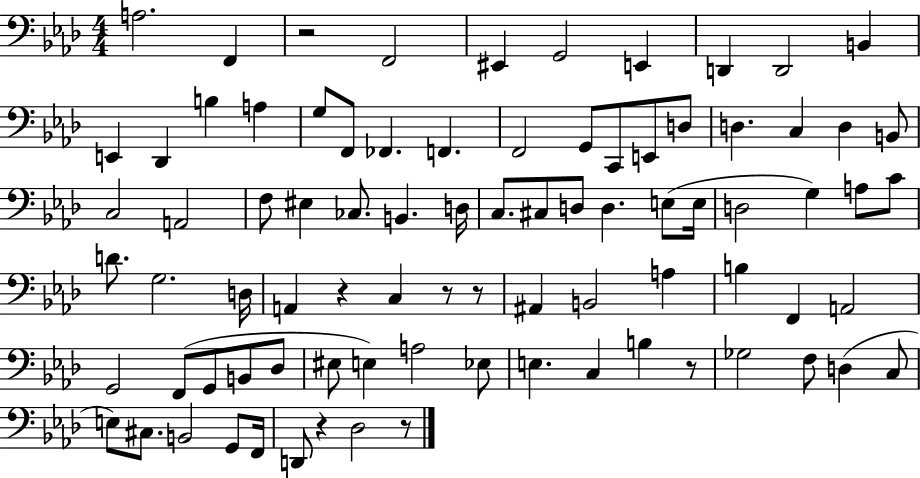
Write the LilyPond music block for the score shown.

{
  \clef bass
  \numericTimeSignature
  \time 4/4
  \key aes \major
  a2. f,4 | r2 f,2 | eis,4 g,2 e,4 | d,4 d,2 b,4 | \break e,4 des,4 b4 a4 | g8 f,8 fes,4. f,4. | f,2 g,8 c,8 e,8 d8 | d4. c4 d4 b,8 | \break c2 a,2 | f8 eis4 ces8. b,4. d16 | c8. cis8 d8 d4. e8( e16 | d2 g4) a8 c'8 | \break d'8. g2. d16 | a,4 r4 c4 r8 r8 | ais,4 b,2 a4 | b4 f,4 a,2 | \break g,2 f,8( g,8 b,8 des8 | eis8 e4) a2 ees8 | e4. c4 b4 r8 | ges2 f8 d4( c8 | \break e8) cis8. b,2 g,8 f,16 | d,8 r4 des2 r8 | \bar "|."
}